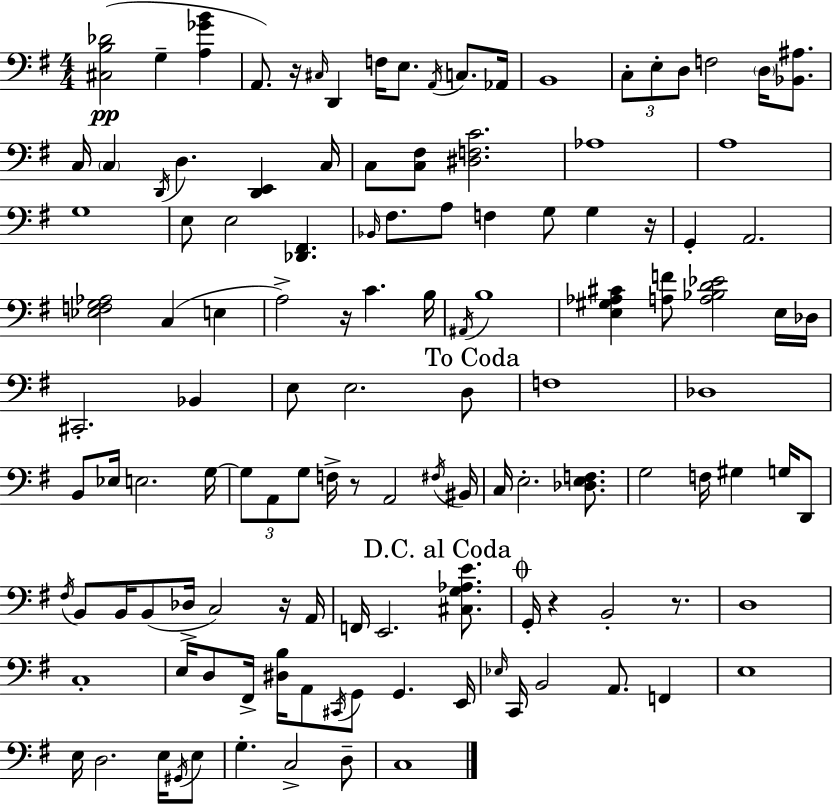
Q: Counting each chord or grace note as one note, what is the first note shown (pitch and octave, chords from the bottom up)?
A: [C#3,B3,Db4]